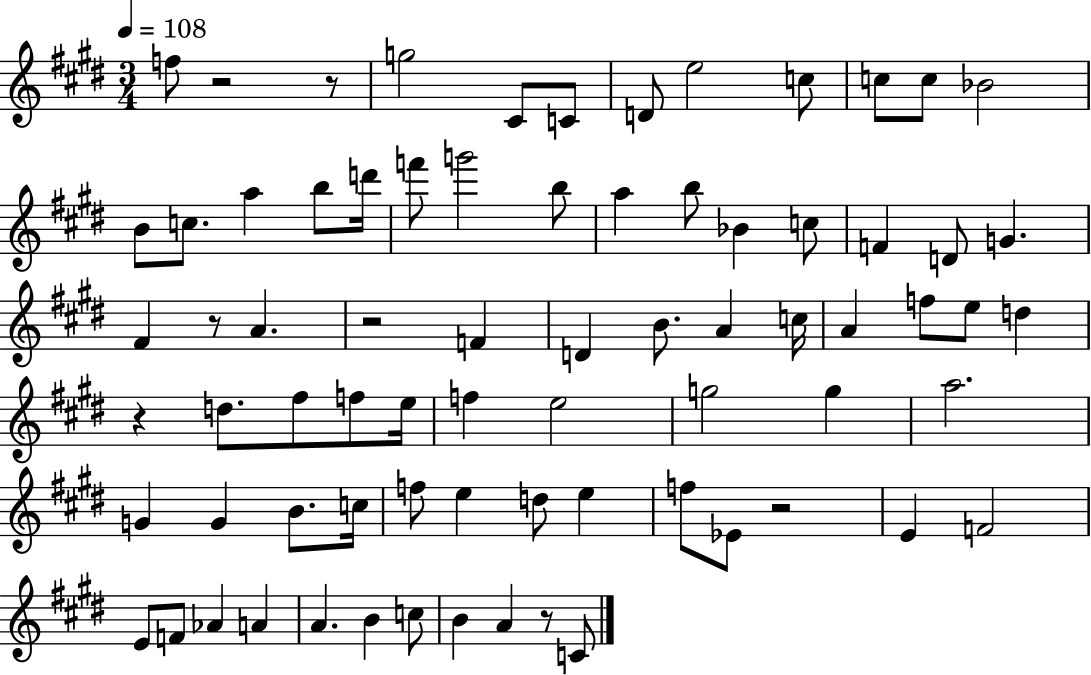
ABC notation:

X:1
T:
M:3/4
L:1/8
Q:1/4=108
K:E
=f z4 z | =g4 C =C | =D e4 =c | =c =c _B4 |
B =c3/2 a2 b =d'/2 | =f' =g'4 b | a2 b _B2 =c | =F2 =D =G3 |
F2 z A3 | z4 =F2 | =D2 B3/2 A2 =c/2 | A2 =f e =d2 |
z2 =d3/2 f =f e/2 | =f2 e4 | =g4 =g2 | a6 |
=G2 =G2 B3/2 =c/2 | =f e2 =d e2 | =f _E z4 | E2 =F4 |
E =F _A2 =A2 | A3 B2 =c | B2 A2 z =C |]